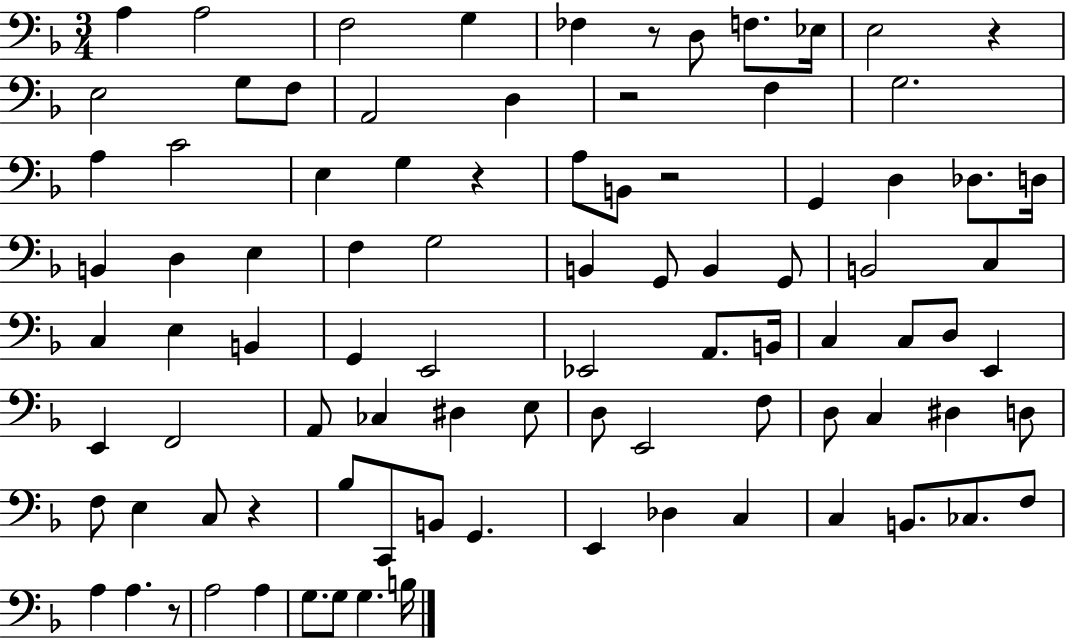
A3/q A3/h F3/h G3/q Fb3/q R/e D3/e F3/e. Eb3/s E3/h R/q E3/h G3/e F3/e A2/h D3/q R/h F3/q G3/h. A3/q C4/h E3/q G3/q R/q A3/e B2/e R/h G2/q D3/q Db3/e. D3/s B2/q D3/q E3/q F3/q G3/h B2/q G2/e B2/q G2/e B2/h C3/q C3/q E3/q B2/q G2/q E2/h Eb2/h A2/e. B2/s C3/q C3/e D3/e E2/q E2/q F2/h A2/e Cb3/q D#3/q E3/e D3/e E2/h F3/e D3/e C3/q D#3/q D3/e F3/e E3/q C3/e R/q Bb3/e C2/e B2/e G2/q. E2/q Db3/q C3/q C3/q B2/e. Cb3/e. F3/e A3/q A3/q. R/e A3/h A3/q G3/e. G3/e G3/q. B3/s